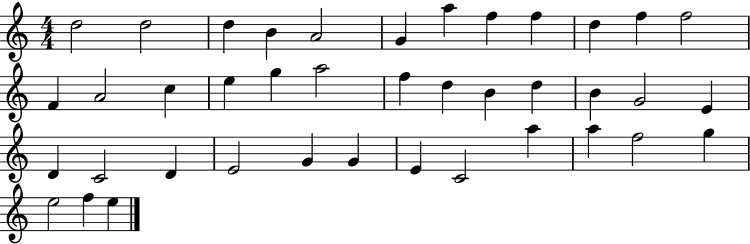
X:1
T:
M:4/4
L:1/8
K:C
d4 d4 | d2 B2 A4 | G2 a2 f2 f2 | d2 f2 f4 |
F2 A4 c2 | e2 g2 a4 | f2 d2 B2 d2 | B2 G4 E2 |
D2 C4 D2 | E4 G2 G2 | E2 C4 a2 | a2 f4 g2 |
e4 f2 e2 |]